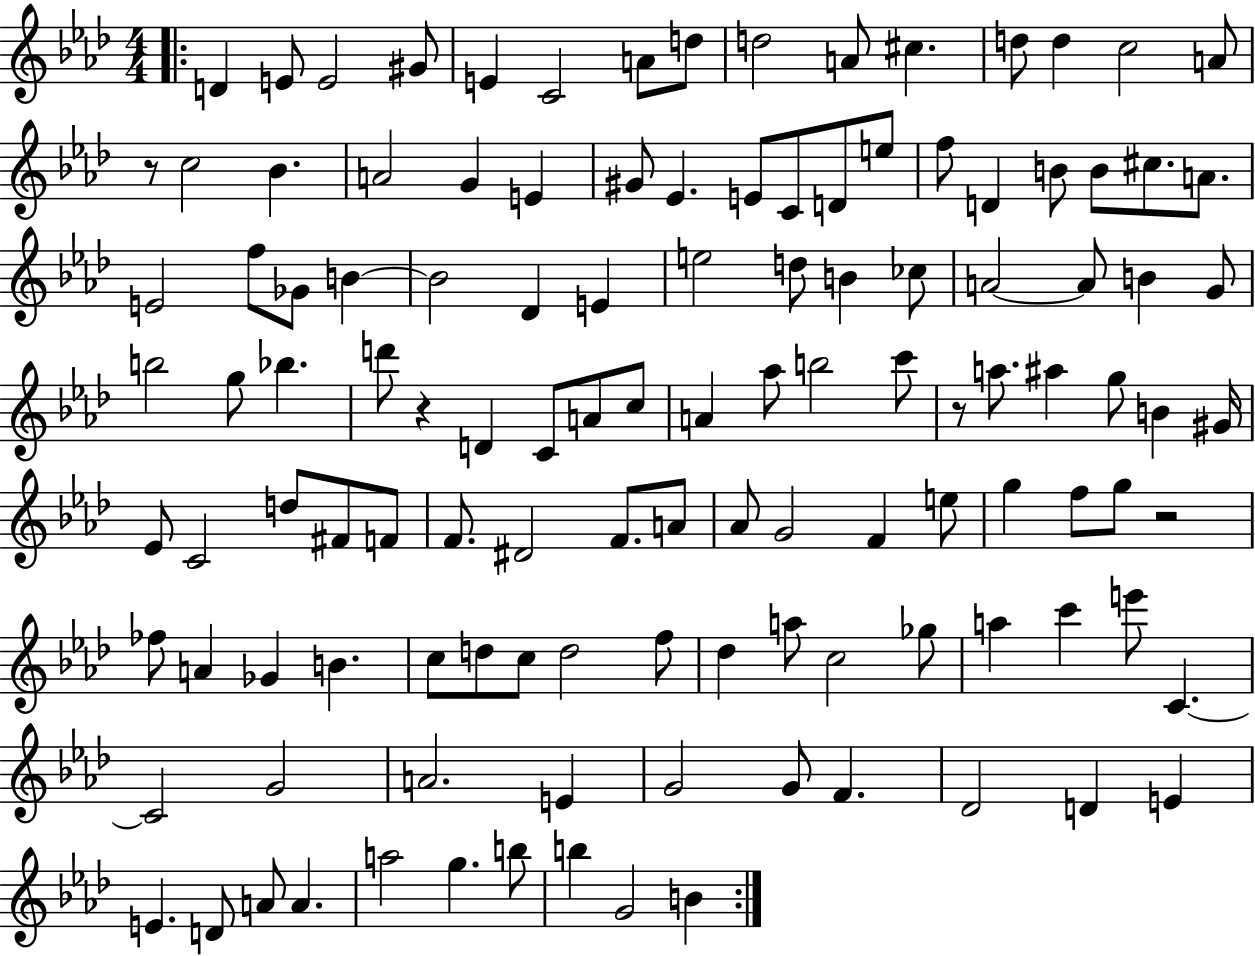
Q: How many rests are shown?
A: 4